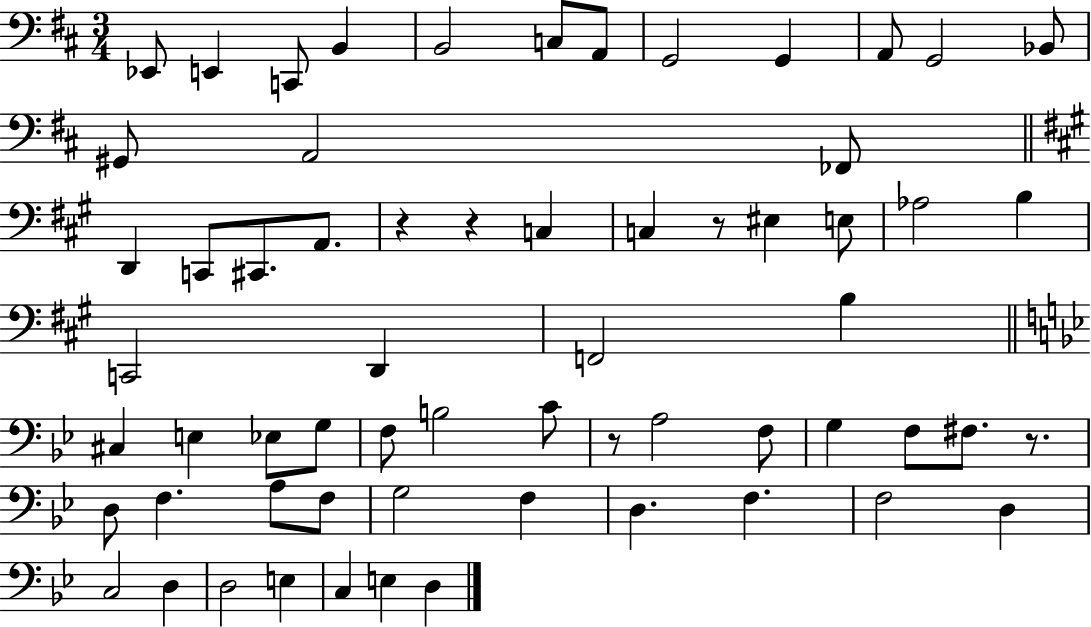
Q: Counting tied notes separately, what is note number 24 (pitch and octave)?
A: Ab3